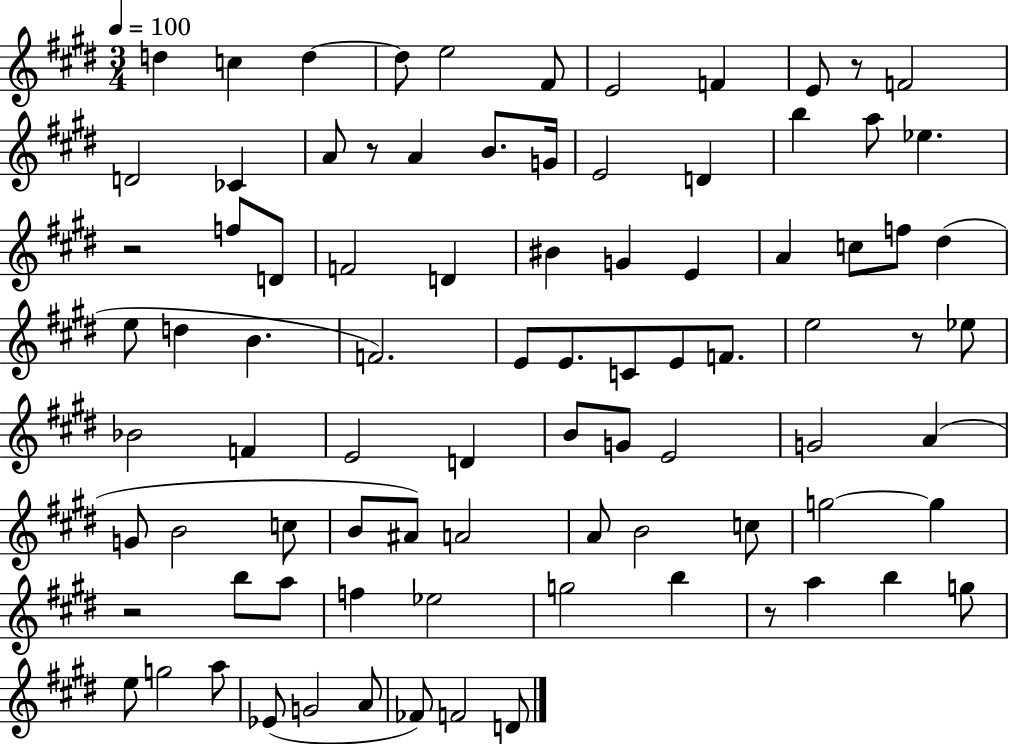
{
  \clef treble
  \numericTimeSignature
  \time 3/4
  \key e \major
  \tempo 4 = 100
  d''4 c''4 d''4~ | d''8 e''2 fis'8 | e'2 f'4 | e'8 r8 f'2 | \break d'2 ces'4 | a'8 r8 a'4 b'8. g'16 | e'2 d'4 | b''4 a''8 ees''4. | \break r2 f''8 d'8 | f'2 d'4 | bis'4 g'4 e'4 | a'4 c''8 f''8 dis''4( | \break e''8 d''4 b'4. | f'2.) | e'8 e'8. c'8 e'8 f'8. | e''2 r8 ees''8 | \break bes'2 f'4 | e'2 d'4 | b'8 g'8 e'2 | g'2 a'4( | \break g'8 b'2 c''8 | b'8 ais'8) a'2 | a'8 b'2 c''8 | g''2~ g''4 | \break r2 b''8 a''8 | f''4 ees''2 | g''2 b''4 | r8 a''4 b''4 g''8 | \break e''8 g''2 a''8 | ees'8( g'2 a'8 | fes'8) f'2 d'8 | \bar "|."
}